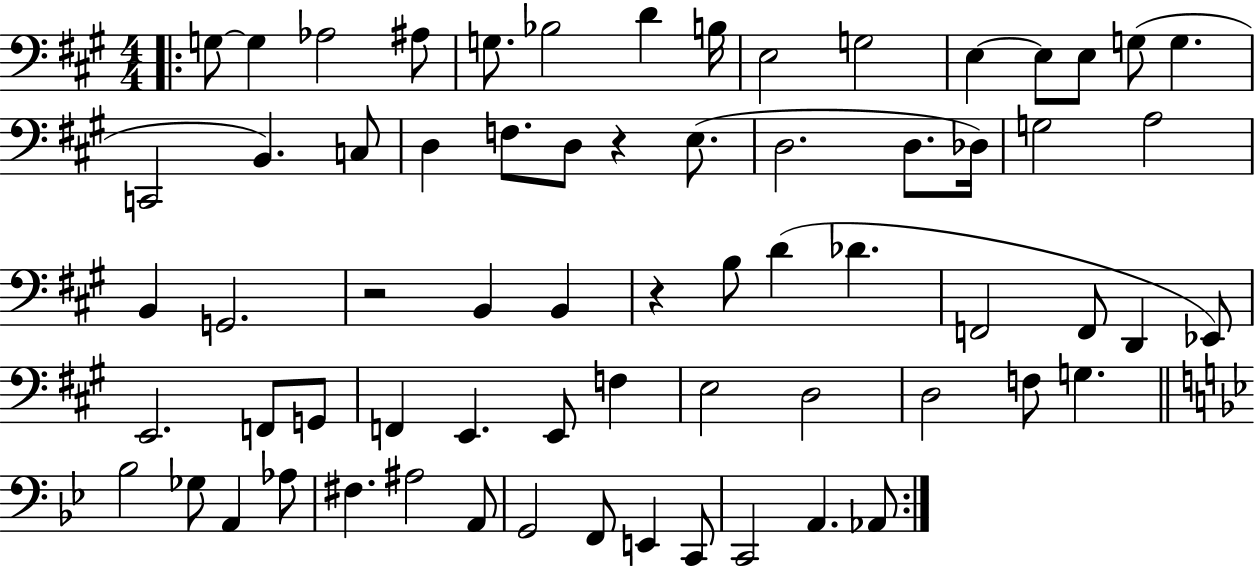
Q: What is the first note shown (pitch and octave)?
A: G3